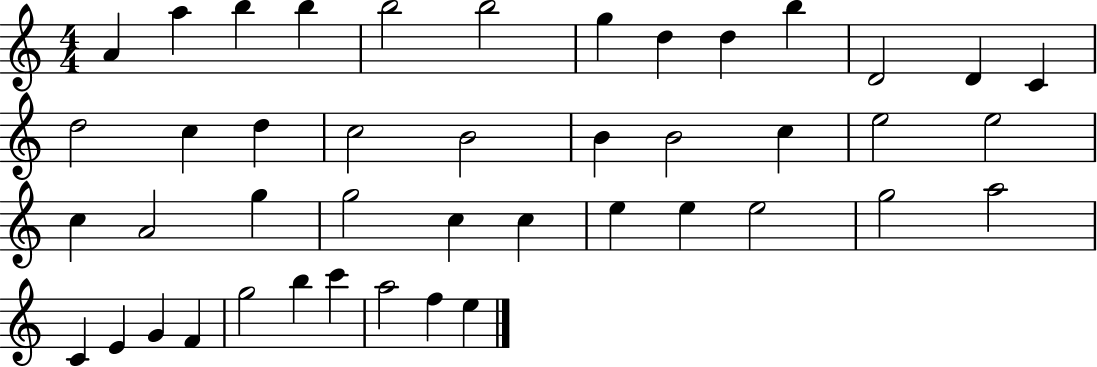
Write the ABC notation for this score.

X:1
T:
M:4/4
L:1/8
K:C
A2 a2 b2 b2 | b4 b4 | g2 d2 d2 b2 | D4 D2 C2 |
d4 c2 d2 | c4 B4 | B2 B4 c2 | e4 e4 |
c2 A4 g2 | g4 c2 c2 | e2 e2 e4 | g4 a4 |
C2 E2 G2 F2 | g4 b2 c'2 | a4 f2 e2 |]